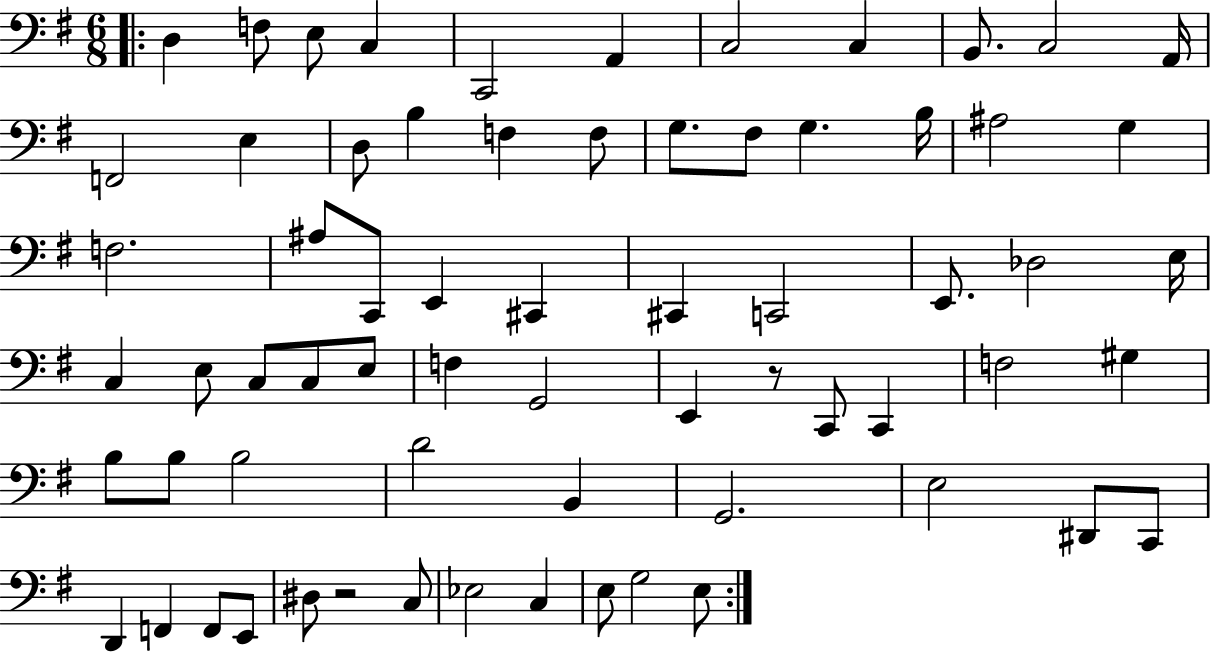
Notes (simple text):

D3/q F3/e E3/e C3/q C2/h A2/q C3/h C3/q B2/e. C3/h A2/s F2/h E3/q D3/e B3/q F3/q F3/e G3/e. F#3/e G3/q. B3/s A#3/h G3/q F3/h. A#3/e C2/e E2/q C#2/q C#2/q C2/h E2/e. Db3/h E3/s C3/q E3/e C3/e C3/e E3/e F3/q G2/h E2/q R/e C2/e C2/q F3/h G#3/q B3/e B3/e B3/h D4/h B2/q G2/h. E3/h D#2/e C2/e D2/q F2/q F2/e E2/e D#3/e R/h C3/e Eb3/h C3/q E3/e G3/h E3/e